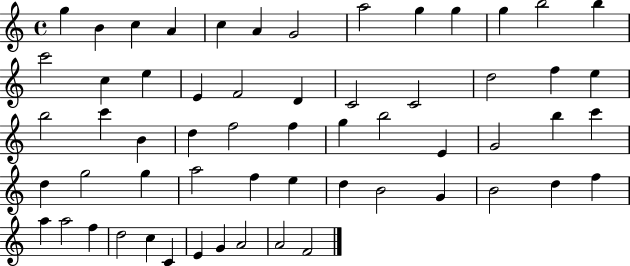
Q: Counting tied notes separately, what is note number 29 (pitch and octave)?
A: F5